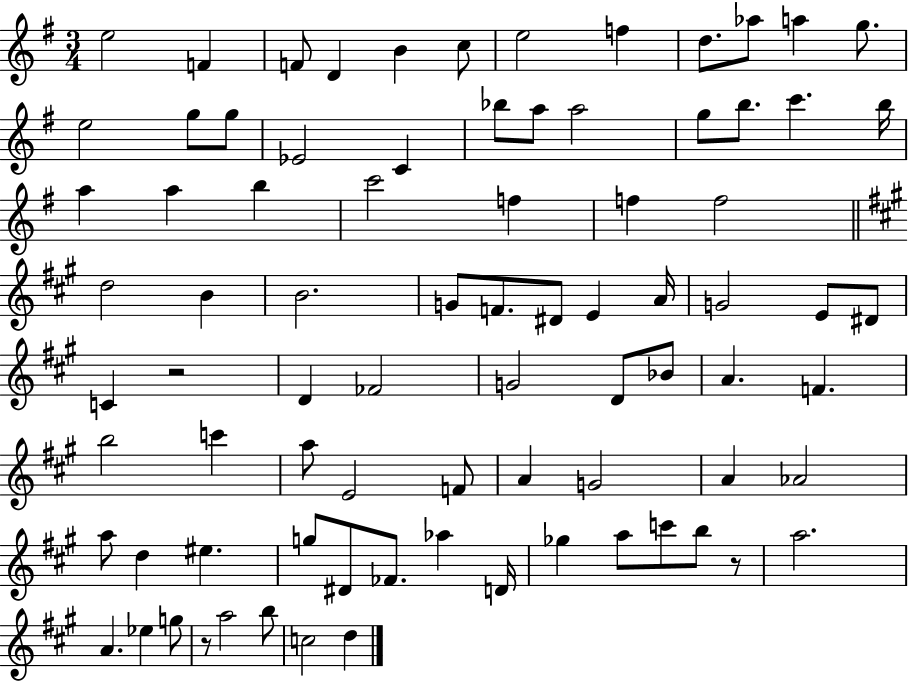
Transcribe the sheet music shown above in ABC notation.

X:1
T:
M:3/4
L:1/8
K:G
e4 =F2 | =F D2 B2 c | e4 =f2 | d3/2 _a =a2 g3/2 |
e4 g g | _E4 C2 | _b a a4 | g b3/2 c'3 b/2 |
a2 a2 b2 | c'4 =f2 | =f2 =f4 ||
K:A
d4 B2 | B6 | =G =F3/2 ^D E2 A/2 | =G4 E ^D |
=C2 z4 | D2 _F4 | =G4 D _B | A3 =F3 |
b4 =c'2 | a E4 =F | A2 =G4 | A2 _A4 |
a d2 ^e3 | =g ^D _F3/2 _a2 =D/2 | _g2 a =c' b z | a6 |
A3 _e2 =g | z a4 b | =c4 d2 |]